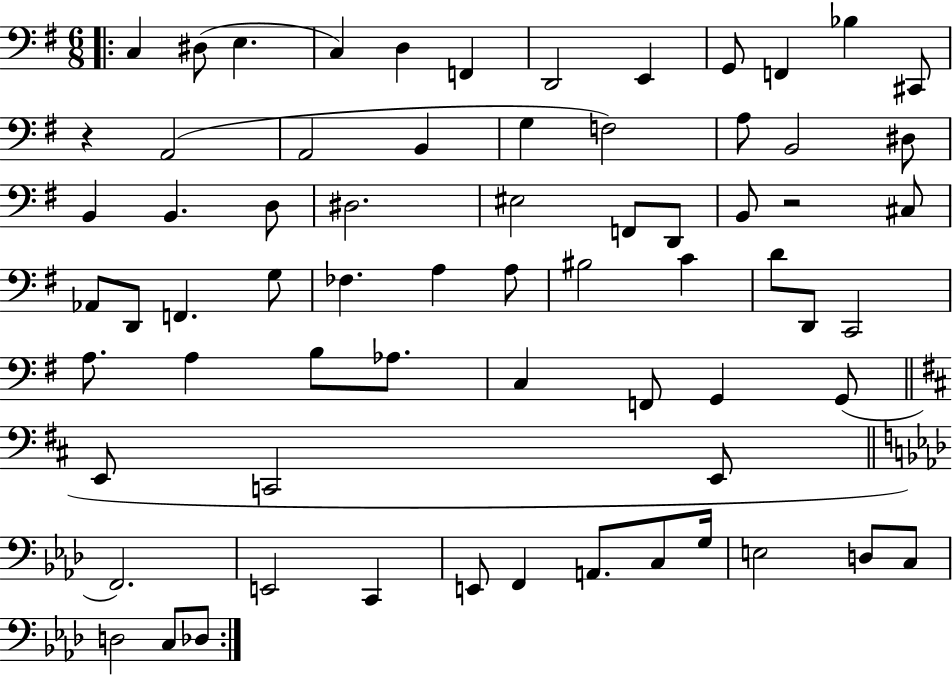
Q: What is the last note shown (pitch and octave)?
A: Db3